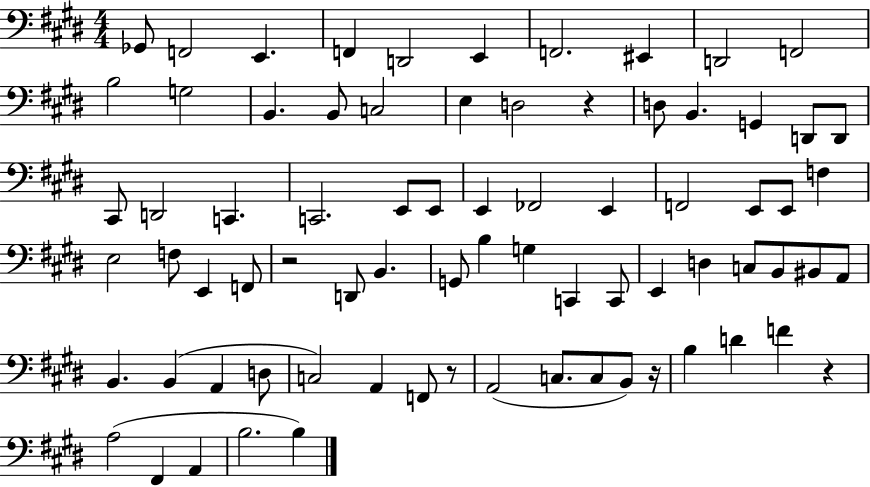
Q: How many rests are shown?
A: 5